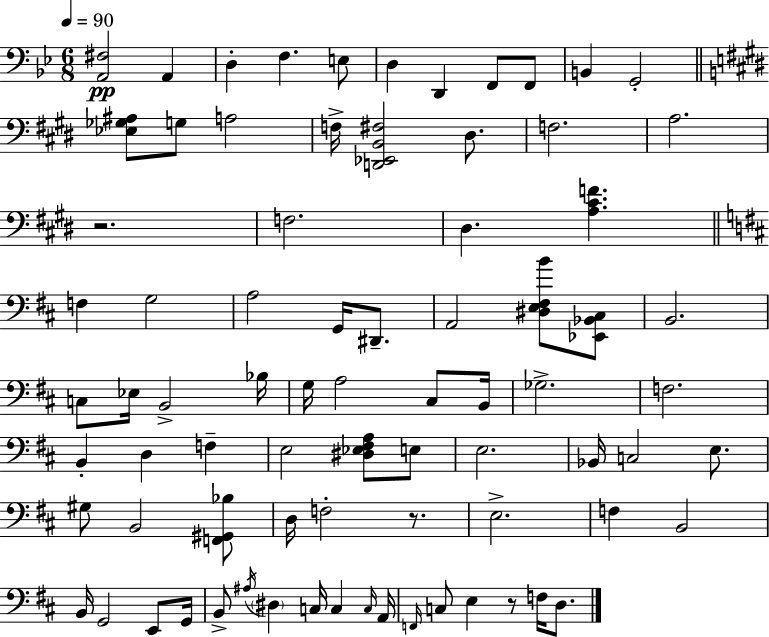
[A2,F#3]/h A2/q D3/q F3/q. E3/e D3/q D2/q F2/e F2/e B2/q G2/h [Eb3,Gb3,A#3]/e G3/e A3/h F3/s [D2,Eb2,B2,F#3]/h D#3/e. F3/h. A3/h. R/h. F3/h. D#3/q. [A3,C#4,F4]/q. F3/q G3/h A3/h G2/s D#2/e. A2/h [D#3,E3,F#3,B4]/e [Eb2,Bb2,C#3]/e B2/h. C3/e Eb3/s B2/h Bb3/s G3/s A3/h C#3/e B2/s Gb3/h. F3/h. B2/q D3/q F3/q E3/h [D#3,Eb3,F#3,A3]/e E3/e E3/h. Bb2/s C3/h E3/e. G#3/e B2/h [F2,G#2,Bb3]/e D3/s F3/h R/e. E3/h. F3/q B2/h B2/s G2/h E2/e G2/s B2/e {A#3/s} D#3/q C3/s C3/q {C3/s} A2/s {F2/s} C3/e E3/q R/e F3/s D3/e.